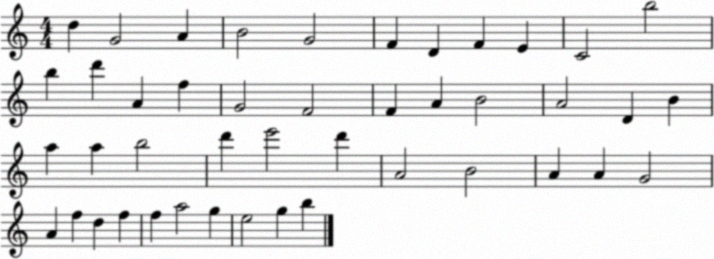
X:1
T:
M:4/4
L:1/8
K:C
d2 G4 A2 | B4 G4 | F2 D2 F2 E2 | C4 b4 |
b2 d'2 A2 f2 | G4 F4 | F2 A2 B4 | A4 D2 B2 |
a2 a2 b4 | d'2 e'4 d'2 | A4 B4 | A2 A2 G4 |
A2 f2 d2 f2 | f2 a4 g2 | e4 g2 b2 |]